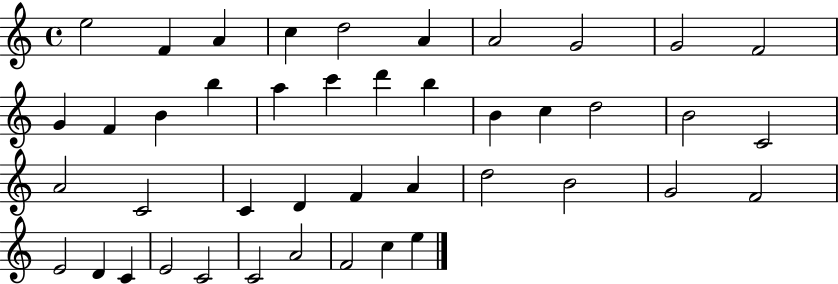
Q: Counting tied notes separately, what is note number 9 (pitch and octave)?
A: G4